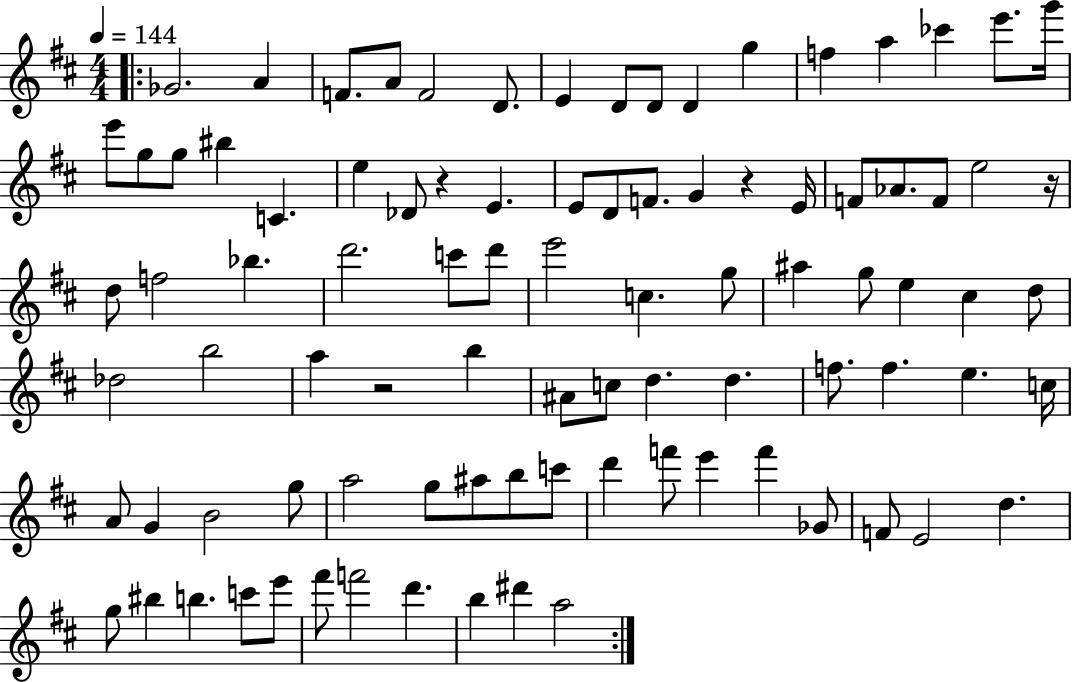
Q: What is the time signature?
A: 4/4